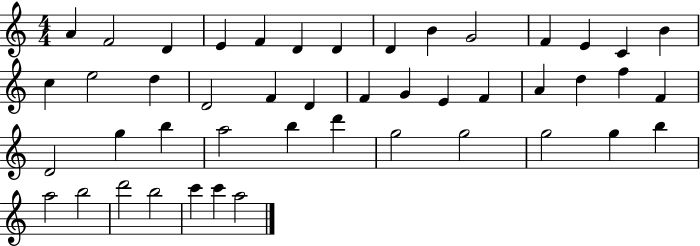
X:1
T:
M:4/4
L:1/8
K:C
A2 F4 D2 | E2 F2 D2 D2 | D2 B2 G4 | F2 E2 C2 B2 |
c2 e4 d2 | D4 F2 D2 | F2 G2 E2 F2 | A2 d2 f2 F2 |
D4 g2 b2 | a4 b2 d'2 | g4 g4 | g4 g2 b2 |
a4 b4 | d'4 b4 | c'2 c'2 a4 |]